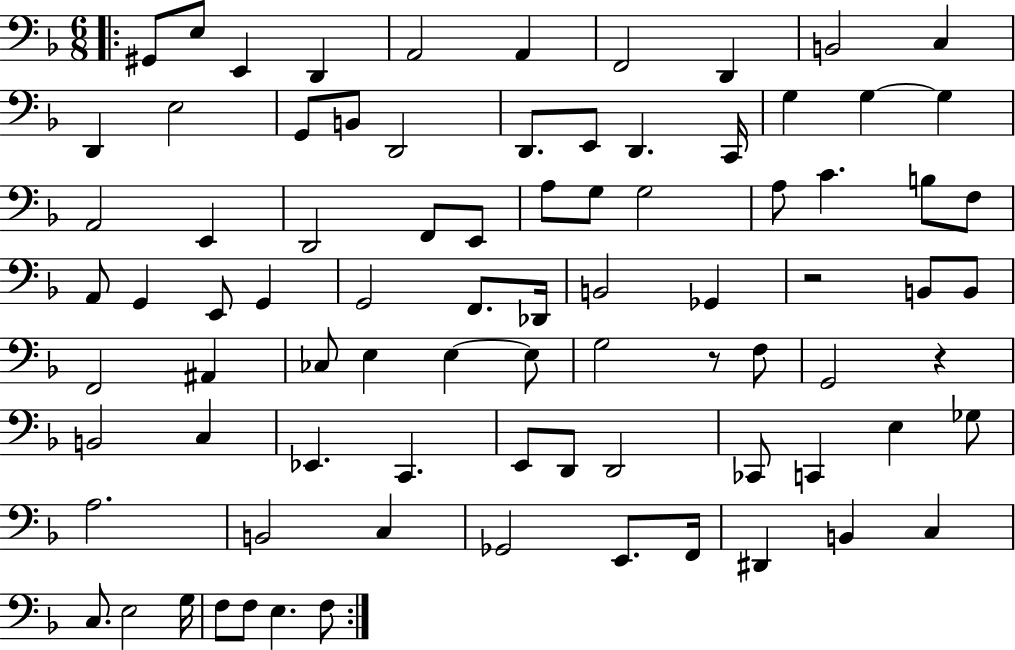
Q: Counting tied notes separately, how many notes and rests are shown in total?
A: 84